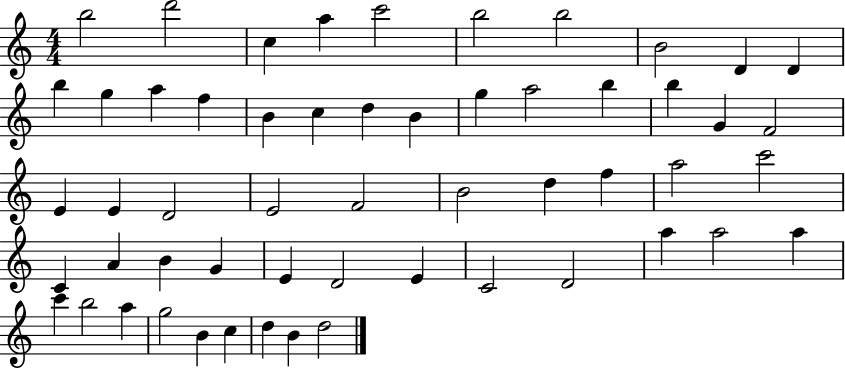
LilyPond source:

{
  \clef treble
  \numericTimeSignature
  \time 4/4
  \key c \major
  b''2 d'''2 | c''4 a''4 c'''2 | b''2 b''2 | b'2 d'4 d'4 | \break b''4 g''4 a''4 f''4 | b'4 c''4 d''4 b'4 | g''4 a''2 b''4 | b''4 g'4 f'2 | \break e'4 e'4 d'2 | e'2 f'2 | b'2 d''4 f''4 | a''2 c'''2 | \break c'4 a'4 b'4 g'4 | e'4 d'2 e'4 | c'2 d'2 | a''4 a''2 a''4 | \break c'''4 b''2 a''4 | g''2 b'4 c''4 | d''4 b'4 d''2 | \bar "|."
}